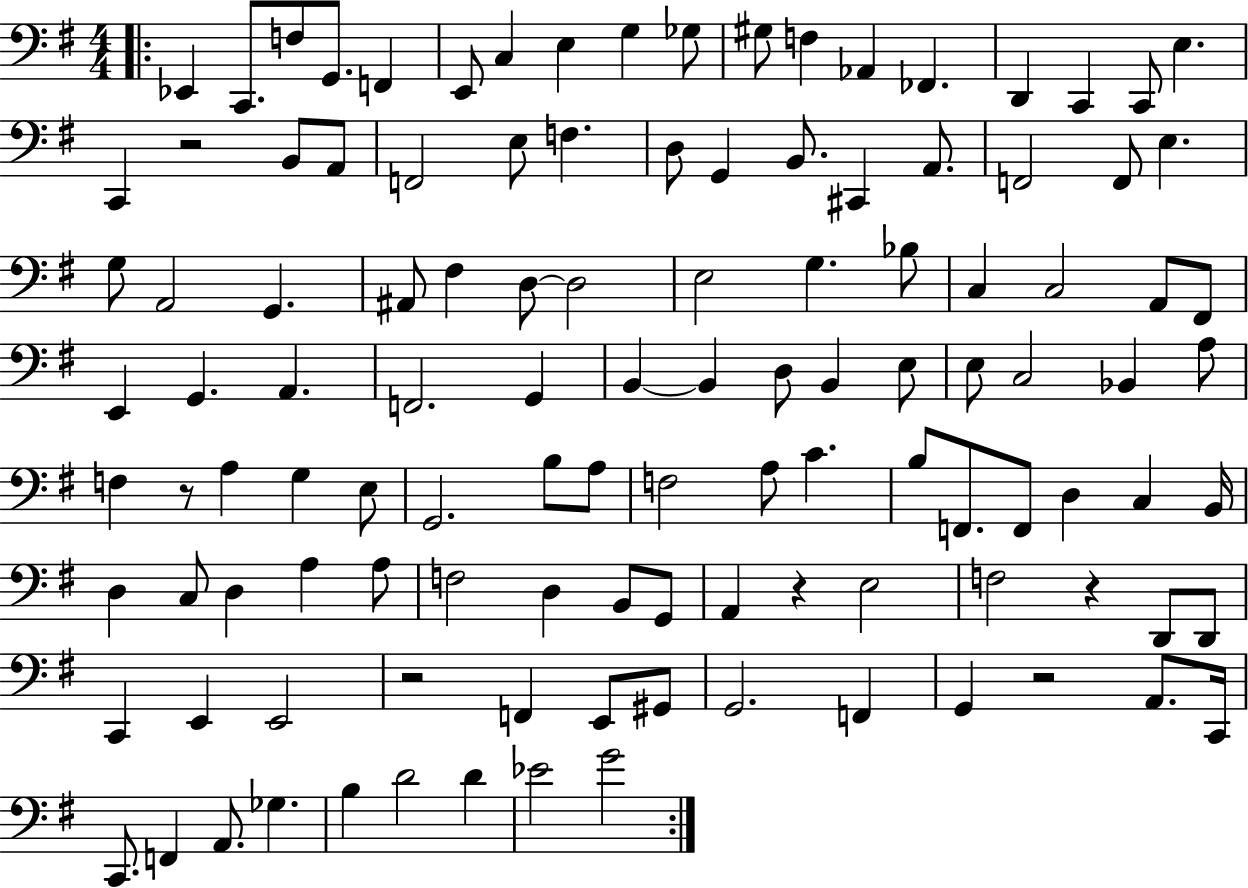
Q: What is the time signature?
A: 4/4